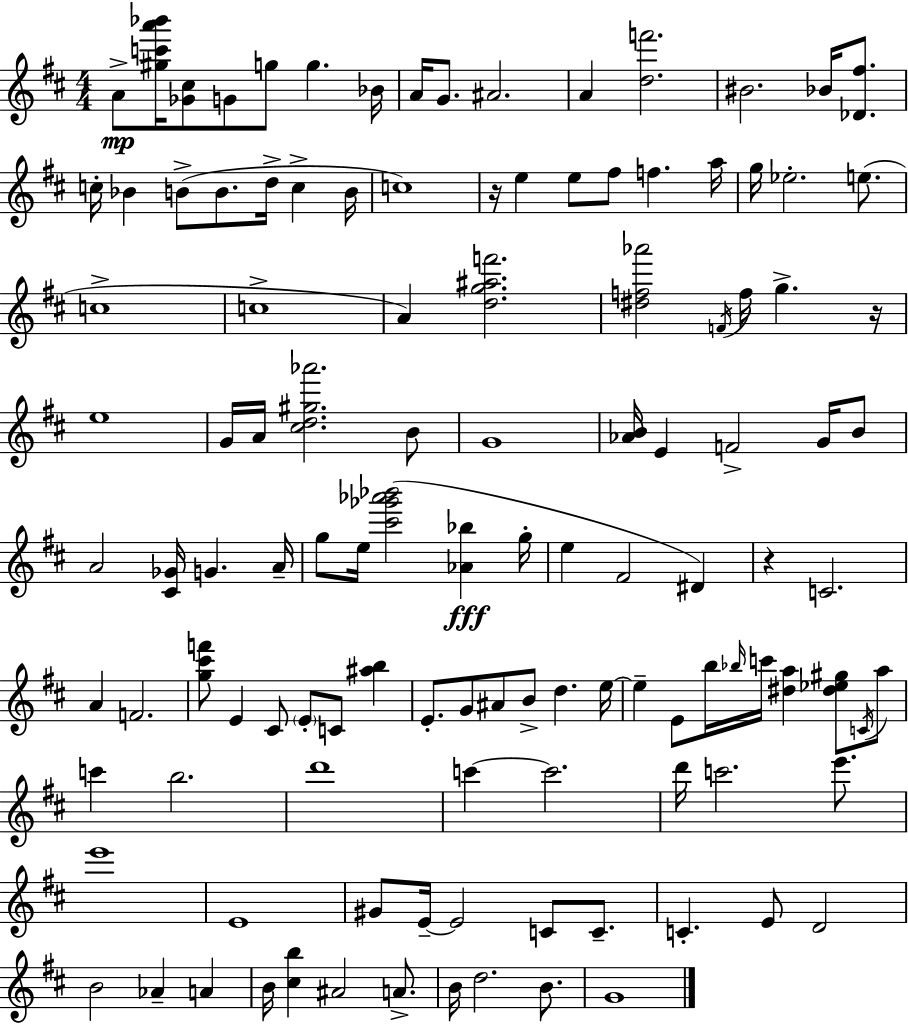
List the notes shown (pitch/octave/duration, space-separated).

A4/e [G#5,C6,A6,Bb6]/s [Gb4,C#5]/e G4/e G5/e G5/q. Bb4/s A4/s G4/e. A#4/h. A4/q [D5,F6]/h. B#4/h. Bb4/s [Db4,F#5]/e. C5/s Bb4/q B4/e B4/e. D5/s C5/q B4/s C5/w R/s E5/q E5/e F#5/e F5/q. A5/s G5/s Eb5/h. E5/e. C5/w C5/w A4/q [D5,G5,A#5,F6]/h. [D#5,F5,Ab6]/h {F4/s} F5/s G5/q. R/s E5/w G4/s A4/s [C#5,D5,G#5,Ab6]/h. B4/e G4/w [Ab4,B4]/s E4/q F4/h G4/s B4/e A4/h [C#4,Gb4]/s G4/q. A4/s G5/e E5/s [C#6,Gb6,Ab6,Bb6]/h [Ab4,Bb5]/q G5/s E5/q F#4/h D#4/q R/q C4/h. A4/q F4/h. [G5,C#6,F6]/e E4/q C#4/e E4/e C4/e [A#5,B5]/q E4/e. G4/e A#4/e B4/e D5/q. E5/s E5/q E4/e B5/s {Bb5/s} C6/s [D#5,A5]/q [D#5,Eb5,G#5]/e {C4/s} A5/e C6/q B5/h. D6/w C6/q C6/h. D6/s C6/h. E6/e. E6/w E4/w G#4/e E4/s E4/h C4/e C4/e. C4/q. E4/e D4/h B4/h Ab4/q A4/q B4/s [C#5,B5]/q A#4/h A4/e. B4/s D5/h. B4/e. G4/w